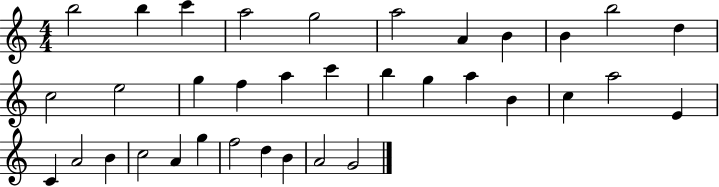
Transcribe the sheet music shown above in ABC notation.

X:1
T:
M:4/4
L:1/8
K:C
b4 b2 c'2 | a4 g4 | a4 A2 B2 | B2 b4 d2 |
c4 e4 | g2 f2 a2 c'2 | b2 g2 a2 B2 | c2 a4 E2 |
C2 A4 B2 | c4 A2 g2 | f4 d2 B2 | A4 G4 |]